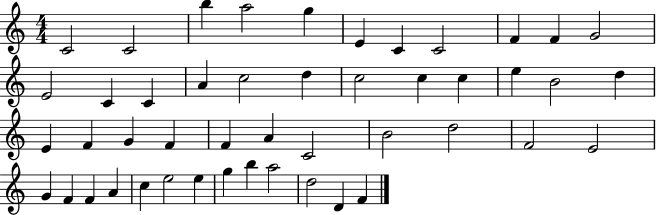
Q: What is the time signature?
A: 4/4